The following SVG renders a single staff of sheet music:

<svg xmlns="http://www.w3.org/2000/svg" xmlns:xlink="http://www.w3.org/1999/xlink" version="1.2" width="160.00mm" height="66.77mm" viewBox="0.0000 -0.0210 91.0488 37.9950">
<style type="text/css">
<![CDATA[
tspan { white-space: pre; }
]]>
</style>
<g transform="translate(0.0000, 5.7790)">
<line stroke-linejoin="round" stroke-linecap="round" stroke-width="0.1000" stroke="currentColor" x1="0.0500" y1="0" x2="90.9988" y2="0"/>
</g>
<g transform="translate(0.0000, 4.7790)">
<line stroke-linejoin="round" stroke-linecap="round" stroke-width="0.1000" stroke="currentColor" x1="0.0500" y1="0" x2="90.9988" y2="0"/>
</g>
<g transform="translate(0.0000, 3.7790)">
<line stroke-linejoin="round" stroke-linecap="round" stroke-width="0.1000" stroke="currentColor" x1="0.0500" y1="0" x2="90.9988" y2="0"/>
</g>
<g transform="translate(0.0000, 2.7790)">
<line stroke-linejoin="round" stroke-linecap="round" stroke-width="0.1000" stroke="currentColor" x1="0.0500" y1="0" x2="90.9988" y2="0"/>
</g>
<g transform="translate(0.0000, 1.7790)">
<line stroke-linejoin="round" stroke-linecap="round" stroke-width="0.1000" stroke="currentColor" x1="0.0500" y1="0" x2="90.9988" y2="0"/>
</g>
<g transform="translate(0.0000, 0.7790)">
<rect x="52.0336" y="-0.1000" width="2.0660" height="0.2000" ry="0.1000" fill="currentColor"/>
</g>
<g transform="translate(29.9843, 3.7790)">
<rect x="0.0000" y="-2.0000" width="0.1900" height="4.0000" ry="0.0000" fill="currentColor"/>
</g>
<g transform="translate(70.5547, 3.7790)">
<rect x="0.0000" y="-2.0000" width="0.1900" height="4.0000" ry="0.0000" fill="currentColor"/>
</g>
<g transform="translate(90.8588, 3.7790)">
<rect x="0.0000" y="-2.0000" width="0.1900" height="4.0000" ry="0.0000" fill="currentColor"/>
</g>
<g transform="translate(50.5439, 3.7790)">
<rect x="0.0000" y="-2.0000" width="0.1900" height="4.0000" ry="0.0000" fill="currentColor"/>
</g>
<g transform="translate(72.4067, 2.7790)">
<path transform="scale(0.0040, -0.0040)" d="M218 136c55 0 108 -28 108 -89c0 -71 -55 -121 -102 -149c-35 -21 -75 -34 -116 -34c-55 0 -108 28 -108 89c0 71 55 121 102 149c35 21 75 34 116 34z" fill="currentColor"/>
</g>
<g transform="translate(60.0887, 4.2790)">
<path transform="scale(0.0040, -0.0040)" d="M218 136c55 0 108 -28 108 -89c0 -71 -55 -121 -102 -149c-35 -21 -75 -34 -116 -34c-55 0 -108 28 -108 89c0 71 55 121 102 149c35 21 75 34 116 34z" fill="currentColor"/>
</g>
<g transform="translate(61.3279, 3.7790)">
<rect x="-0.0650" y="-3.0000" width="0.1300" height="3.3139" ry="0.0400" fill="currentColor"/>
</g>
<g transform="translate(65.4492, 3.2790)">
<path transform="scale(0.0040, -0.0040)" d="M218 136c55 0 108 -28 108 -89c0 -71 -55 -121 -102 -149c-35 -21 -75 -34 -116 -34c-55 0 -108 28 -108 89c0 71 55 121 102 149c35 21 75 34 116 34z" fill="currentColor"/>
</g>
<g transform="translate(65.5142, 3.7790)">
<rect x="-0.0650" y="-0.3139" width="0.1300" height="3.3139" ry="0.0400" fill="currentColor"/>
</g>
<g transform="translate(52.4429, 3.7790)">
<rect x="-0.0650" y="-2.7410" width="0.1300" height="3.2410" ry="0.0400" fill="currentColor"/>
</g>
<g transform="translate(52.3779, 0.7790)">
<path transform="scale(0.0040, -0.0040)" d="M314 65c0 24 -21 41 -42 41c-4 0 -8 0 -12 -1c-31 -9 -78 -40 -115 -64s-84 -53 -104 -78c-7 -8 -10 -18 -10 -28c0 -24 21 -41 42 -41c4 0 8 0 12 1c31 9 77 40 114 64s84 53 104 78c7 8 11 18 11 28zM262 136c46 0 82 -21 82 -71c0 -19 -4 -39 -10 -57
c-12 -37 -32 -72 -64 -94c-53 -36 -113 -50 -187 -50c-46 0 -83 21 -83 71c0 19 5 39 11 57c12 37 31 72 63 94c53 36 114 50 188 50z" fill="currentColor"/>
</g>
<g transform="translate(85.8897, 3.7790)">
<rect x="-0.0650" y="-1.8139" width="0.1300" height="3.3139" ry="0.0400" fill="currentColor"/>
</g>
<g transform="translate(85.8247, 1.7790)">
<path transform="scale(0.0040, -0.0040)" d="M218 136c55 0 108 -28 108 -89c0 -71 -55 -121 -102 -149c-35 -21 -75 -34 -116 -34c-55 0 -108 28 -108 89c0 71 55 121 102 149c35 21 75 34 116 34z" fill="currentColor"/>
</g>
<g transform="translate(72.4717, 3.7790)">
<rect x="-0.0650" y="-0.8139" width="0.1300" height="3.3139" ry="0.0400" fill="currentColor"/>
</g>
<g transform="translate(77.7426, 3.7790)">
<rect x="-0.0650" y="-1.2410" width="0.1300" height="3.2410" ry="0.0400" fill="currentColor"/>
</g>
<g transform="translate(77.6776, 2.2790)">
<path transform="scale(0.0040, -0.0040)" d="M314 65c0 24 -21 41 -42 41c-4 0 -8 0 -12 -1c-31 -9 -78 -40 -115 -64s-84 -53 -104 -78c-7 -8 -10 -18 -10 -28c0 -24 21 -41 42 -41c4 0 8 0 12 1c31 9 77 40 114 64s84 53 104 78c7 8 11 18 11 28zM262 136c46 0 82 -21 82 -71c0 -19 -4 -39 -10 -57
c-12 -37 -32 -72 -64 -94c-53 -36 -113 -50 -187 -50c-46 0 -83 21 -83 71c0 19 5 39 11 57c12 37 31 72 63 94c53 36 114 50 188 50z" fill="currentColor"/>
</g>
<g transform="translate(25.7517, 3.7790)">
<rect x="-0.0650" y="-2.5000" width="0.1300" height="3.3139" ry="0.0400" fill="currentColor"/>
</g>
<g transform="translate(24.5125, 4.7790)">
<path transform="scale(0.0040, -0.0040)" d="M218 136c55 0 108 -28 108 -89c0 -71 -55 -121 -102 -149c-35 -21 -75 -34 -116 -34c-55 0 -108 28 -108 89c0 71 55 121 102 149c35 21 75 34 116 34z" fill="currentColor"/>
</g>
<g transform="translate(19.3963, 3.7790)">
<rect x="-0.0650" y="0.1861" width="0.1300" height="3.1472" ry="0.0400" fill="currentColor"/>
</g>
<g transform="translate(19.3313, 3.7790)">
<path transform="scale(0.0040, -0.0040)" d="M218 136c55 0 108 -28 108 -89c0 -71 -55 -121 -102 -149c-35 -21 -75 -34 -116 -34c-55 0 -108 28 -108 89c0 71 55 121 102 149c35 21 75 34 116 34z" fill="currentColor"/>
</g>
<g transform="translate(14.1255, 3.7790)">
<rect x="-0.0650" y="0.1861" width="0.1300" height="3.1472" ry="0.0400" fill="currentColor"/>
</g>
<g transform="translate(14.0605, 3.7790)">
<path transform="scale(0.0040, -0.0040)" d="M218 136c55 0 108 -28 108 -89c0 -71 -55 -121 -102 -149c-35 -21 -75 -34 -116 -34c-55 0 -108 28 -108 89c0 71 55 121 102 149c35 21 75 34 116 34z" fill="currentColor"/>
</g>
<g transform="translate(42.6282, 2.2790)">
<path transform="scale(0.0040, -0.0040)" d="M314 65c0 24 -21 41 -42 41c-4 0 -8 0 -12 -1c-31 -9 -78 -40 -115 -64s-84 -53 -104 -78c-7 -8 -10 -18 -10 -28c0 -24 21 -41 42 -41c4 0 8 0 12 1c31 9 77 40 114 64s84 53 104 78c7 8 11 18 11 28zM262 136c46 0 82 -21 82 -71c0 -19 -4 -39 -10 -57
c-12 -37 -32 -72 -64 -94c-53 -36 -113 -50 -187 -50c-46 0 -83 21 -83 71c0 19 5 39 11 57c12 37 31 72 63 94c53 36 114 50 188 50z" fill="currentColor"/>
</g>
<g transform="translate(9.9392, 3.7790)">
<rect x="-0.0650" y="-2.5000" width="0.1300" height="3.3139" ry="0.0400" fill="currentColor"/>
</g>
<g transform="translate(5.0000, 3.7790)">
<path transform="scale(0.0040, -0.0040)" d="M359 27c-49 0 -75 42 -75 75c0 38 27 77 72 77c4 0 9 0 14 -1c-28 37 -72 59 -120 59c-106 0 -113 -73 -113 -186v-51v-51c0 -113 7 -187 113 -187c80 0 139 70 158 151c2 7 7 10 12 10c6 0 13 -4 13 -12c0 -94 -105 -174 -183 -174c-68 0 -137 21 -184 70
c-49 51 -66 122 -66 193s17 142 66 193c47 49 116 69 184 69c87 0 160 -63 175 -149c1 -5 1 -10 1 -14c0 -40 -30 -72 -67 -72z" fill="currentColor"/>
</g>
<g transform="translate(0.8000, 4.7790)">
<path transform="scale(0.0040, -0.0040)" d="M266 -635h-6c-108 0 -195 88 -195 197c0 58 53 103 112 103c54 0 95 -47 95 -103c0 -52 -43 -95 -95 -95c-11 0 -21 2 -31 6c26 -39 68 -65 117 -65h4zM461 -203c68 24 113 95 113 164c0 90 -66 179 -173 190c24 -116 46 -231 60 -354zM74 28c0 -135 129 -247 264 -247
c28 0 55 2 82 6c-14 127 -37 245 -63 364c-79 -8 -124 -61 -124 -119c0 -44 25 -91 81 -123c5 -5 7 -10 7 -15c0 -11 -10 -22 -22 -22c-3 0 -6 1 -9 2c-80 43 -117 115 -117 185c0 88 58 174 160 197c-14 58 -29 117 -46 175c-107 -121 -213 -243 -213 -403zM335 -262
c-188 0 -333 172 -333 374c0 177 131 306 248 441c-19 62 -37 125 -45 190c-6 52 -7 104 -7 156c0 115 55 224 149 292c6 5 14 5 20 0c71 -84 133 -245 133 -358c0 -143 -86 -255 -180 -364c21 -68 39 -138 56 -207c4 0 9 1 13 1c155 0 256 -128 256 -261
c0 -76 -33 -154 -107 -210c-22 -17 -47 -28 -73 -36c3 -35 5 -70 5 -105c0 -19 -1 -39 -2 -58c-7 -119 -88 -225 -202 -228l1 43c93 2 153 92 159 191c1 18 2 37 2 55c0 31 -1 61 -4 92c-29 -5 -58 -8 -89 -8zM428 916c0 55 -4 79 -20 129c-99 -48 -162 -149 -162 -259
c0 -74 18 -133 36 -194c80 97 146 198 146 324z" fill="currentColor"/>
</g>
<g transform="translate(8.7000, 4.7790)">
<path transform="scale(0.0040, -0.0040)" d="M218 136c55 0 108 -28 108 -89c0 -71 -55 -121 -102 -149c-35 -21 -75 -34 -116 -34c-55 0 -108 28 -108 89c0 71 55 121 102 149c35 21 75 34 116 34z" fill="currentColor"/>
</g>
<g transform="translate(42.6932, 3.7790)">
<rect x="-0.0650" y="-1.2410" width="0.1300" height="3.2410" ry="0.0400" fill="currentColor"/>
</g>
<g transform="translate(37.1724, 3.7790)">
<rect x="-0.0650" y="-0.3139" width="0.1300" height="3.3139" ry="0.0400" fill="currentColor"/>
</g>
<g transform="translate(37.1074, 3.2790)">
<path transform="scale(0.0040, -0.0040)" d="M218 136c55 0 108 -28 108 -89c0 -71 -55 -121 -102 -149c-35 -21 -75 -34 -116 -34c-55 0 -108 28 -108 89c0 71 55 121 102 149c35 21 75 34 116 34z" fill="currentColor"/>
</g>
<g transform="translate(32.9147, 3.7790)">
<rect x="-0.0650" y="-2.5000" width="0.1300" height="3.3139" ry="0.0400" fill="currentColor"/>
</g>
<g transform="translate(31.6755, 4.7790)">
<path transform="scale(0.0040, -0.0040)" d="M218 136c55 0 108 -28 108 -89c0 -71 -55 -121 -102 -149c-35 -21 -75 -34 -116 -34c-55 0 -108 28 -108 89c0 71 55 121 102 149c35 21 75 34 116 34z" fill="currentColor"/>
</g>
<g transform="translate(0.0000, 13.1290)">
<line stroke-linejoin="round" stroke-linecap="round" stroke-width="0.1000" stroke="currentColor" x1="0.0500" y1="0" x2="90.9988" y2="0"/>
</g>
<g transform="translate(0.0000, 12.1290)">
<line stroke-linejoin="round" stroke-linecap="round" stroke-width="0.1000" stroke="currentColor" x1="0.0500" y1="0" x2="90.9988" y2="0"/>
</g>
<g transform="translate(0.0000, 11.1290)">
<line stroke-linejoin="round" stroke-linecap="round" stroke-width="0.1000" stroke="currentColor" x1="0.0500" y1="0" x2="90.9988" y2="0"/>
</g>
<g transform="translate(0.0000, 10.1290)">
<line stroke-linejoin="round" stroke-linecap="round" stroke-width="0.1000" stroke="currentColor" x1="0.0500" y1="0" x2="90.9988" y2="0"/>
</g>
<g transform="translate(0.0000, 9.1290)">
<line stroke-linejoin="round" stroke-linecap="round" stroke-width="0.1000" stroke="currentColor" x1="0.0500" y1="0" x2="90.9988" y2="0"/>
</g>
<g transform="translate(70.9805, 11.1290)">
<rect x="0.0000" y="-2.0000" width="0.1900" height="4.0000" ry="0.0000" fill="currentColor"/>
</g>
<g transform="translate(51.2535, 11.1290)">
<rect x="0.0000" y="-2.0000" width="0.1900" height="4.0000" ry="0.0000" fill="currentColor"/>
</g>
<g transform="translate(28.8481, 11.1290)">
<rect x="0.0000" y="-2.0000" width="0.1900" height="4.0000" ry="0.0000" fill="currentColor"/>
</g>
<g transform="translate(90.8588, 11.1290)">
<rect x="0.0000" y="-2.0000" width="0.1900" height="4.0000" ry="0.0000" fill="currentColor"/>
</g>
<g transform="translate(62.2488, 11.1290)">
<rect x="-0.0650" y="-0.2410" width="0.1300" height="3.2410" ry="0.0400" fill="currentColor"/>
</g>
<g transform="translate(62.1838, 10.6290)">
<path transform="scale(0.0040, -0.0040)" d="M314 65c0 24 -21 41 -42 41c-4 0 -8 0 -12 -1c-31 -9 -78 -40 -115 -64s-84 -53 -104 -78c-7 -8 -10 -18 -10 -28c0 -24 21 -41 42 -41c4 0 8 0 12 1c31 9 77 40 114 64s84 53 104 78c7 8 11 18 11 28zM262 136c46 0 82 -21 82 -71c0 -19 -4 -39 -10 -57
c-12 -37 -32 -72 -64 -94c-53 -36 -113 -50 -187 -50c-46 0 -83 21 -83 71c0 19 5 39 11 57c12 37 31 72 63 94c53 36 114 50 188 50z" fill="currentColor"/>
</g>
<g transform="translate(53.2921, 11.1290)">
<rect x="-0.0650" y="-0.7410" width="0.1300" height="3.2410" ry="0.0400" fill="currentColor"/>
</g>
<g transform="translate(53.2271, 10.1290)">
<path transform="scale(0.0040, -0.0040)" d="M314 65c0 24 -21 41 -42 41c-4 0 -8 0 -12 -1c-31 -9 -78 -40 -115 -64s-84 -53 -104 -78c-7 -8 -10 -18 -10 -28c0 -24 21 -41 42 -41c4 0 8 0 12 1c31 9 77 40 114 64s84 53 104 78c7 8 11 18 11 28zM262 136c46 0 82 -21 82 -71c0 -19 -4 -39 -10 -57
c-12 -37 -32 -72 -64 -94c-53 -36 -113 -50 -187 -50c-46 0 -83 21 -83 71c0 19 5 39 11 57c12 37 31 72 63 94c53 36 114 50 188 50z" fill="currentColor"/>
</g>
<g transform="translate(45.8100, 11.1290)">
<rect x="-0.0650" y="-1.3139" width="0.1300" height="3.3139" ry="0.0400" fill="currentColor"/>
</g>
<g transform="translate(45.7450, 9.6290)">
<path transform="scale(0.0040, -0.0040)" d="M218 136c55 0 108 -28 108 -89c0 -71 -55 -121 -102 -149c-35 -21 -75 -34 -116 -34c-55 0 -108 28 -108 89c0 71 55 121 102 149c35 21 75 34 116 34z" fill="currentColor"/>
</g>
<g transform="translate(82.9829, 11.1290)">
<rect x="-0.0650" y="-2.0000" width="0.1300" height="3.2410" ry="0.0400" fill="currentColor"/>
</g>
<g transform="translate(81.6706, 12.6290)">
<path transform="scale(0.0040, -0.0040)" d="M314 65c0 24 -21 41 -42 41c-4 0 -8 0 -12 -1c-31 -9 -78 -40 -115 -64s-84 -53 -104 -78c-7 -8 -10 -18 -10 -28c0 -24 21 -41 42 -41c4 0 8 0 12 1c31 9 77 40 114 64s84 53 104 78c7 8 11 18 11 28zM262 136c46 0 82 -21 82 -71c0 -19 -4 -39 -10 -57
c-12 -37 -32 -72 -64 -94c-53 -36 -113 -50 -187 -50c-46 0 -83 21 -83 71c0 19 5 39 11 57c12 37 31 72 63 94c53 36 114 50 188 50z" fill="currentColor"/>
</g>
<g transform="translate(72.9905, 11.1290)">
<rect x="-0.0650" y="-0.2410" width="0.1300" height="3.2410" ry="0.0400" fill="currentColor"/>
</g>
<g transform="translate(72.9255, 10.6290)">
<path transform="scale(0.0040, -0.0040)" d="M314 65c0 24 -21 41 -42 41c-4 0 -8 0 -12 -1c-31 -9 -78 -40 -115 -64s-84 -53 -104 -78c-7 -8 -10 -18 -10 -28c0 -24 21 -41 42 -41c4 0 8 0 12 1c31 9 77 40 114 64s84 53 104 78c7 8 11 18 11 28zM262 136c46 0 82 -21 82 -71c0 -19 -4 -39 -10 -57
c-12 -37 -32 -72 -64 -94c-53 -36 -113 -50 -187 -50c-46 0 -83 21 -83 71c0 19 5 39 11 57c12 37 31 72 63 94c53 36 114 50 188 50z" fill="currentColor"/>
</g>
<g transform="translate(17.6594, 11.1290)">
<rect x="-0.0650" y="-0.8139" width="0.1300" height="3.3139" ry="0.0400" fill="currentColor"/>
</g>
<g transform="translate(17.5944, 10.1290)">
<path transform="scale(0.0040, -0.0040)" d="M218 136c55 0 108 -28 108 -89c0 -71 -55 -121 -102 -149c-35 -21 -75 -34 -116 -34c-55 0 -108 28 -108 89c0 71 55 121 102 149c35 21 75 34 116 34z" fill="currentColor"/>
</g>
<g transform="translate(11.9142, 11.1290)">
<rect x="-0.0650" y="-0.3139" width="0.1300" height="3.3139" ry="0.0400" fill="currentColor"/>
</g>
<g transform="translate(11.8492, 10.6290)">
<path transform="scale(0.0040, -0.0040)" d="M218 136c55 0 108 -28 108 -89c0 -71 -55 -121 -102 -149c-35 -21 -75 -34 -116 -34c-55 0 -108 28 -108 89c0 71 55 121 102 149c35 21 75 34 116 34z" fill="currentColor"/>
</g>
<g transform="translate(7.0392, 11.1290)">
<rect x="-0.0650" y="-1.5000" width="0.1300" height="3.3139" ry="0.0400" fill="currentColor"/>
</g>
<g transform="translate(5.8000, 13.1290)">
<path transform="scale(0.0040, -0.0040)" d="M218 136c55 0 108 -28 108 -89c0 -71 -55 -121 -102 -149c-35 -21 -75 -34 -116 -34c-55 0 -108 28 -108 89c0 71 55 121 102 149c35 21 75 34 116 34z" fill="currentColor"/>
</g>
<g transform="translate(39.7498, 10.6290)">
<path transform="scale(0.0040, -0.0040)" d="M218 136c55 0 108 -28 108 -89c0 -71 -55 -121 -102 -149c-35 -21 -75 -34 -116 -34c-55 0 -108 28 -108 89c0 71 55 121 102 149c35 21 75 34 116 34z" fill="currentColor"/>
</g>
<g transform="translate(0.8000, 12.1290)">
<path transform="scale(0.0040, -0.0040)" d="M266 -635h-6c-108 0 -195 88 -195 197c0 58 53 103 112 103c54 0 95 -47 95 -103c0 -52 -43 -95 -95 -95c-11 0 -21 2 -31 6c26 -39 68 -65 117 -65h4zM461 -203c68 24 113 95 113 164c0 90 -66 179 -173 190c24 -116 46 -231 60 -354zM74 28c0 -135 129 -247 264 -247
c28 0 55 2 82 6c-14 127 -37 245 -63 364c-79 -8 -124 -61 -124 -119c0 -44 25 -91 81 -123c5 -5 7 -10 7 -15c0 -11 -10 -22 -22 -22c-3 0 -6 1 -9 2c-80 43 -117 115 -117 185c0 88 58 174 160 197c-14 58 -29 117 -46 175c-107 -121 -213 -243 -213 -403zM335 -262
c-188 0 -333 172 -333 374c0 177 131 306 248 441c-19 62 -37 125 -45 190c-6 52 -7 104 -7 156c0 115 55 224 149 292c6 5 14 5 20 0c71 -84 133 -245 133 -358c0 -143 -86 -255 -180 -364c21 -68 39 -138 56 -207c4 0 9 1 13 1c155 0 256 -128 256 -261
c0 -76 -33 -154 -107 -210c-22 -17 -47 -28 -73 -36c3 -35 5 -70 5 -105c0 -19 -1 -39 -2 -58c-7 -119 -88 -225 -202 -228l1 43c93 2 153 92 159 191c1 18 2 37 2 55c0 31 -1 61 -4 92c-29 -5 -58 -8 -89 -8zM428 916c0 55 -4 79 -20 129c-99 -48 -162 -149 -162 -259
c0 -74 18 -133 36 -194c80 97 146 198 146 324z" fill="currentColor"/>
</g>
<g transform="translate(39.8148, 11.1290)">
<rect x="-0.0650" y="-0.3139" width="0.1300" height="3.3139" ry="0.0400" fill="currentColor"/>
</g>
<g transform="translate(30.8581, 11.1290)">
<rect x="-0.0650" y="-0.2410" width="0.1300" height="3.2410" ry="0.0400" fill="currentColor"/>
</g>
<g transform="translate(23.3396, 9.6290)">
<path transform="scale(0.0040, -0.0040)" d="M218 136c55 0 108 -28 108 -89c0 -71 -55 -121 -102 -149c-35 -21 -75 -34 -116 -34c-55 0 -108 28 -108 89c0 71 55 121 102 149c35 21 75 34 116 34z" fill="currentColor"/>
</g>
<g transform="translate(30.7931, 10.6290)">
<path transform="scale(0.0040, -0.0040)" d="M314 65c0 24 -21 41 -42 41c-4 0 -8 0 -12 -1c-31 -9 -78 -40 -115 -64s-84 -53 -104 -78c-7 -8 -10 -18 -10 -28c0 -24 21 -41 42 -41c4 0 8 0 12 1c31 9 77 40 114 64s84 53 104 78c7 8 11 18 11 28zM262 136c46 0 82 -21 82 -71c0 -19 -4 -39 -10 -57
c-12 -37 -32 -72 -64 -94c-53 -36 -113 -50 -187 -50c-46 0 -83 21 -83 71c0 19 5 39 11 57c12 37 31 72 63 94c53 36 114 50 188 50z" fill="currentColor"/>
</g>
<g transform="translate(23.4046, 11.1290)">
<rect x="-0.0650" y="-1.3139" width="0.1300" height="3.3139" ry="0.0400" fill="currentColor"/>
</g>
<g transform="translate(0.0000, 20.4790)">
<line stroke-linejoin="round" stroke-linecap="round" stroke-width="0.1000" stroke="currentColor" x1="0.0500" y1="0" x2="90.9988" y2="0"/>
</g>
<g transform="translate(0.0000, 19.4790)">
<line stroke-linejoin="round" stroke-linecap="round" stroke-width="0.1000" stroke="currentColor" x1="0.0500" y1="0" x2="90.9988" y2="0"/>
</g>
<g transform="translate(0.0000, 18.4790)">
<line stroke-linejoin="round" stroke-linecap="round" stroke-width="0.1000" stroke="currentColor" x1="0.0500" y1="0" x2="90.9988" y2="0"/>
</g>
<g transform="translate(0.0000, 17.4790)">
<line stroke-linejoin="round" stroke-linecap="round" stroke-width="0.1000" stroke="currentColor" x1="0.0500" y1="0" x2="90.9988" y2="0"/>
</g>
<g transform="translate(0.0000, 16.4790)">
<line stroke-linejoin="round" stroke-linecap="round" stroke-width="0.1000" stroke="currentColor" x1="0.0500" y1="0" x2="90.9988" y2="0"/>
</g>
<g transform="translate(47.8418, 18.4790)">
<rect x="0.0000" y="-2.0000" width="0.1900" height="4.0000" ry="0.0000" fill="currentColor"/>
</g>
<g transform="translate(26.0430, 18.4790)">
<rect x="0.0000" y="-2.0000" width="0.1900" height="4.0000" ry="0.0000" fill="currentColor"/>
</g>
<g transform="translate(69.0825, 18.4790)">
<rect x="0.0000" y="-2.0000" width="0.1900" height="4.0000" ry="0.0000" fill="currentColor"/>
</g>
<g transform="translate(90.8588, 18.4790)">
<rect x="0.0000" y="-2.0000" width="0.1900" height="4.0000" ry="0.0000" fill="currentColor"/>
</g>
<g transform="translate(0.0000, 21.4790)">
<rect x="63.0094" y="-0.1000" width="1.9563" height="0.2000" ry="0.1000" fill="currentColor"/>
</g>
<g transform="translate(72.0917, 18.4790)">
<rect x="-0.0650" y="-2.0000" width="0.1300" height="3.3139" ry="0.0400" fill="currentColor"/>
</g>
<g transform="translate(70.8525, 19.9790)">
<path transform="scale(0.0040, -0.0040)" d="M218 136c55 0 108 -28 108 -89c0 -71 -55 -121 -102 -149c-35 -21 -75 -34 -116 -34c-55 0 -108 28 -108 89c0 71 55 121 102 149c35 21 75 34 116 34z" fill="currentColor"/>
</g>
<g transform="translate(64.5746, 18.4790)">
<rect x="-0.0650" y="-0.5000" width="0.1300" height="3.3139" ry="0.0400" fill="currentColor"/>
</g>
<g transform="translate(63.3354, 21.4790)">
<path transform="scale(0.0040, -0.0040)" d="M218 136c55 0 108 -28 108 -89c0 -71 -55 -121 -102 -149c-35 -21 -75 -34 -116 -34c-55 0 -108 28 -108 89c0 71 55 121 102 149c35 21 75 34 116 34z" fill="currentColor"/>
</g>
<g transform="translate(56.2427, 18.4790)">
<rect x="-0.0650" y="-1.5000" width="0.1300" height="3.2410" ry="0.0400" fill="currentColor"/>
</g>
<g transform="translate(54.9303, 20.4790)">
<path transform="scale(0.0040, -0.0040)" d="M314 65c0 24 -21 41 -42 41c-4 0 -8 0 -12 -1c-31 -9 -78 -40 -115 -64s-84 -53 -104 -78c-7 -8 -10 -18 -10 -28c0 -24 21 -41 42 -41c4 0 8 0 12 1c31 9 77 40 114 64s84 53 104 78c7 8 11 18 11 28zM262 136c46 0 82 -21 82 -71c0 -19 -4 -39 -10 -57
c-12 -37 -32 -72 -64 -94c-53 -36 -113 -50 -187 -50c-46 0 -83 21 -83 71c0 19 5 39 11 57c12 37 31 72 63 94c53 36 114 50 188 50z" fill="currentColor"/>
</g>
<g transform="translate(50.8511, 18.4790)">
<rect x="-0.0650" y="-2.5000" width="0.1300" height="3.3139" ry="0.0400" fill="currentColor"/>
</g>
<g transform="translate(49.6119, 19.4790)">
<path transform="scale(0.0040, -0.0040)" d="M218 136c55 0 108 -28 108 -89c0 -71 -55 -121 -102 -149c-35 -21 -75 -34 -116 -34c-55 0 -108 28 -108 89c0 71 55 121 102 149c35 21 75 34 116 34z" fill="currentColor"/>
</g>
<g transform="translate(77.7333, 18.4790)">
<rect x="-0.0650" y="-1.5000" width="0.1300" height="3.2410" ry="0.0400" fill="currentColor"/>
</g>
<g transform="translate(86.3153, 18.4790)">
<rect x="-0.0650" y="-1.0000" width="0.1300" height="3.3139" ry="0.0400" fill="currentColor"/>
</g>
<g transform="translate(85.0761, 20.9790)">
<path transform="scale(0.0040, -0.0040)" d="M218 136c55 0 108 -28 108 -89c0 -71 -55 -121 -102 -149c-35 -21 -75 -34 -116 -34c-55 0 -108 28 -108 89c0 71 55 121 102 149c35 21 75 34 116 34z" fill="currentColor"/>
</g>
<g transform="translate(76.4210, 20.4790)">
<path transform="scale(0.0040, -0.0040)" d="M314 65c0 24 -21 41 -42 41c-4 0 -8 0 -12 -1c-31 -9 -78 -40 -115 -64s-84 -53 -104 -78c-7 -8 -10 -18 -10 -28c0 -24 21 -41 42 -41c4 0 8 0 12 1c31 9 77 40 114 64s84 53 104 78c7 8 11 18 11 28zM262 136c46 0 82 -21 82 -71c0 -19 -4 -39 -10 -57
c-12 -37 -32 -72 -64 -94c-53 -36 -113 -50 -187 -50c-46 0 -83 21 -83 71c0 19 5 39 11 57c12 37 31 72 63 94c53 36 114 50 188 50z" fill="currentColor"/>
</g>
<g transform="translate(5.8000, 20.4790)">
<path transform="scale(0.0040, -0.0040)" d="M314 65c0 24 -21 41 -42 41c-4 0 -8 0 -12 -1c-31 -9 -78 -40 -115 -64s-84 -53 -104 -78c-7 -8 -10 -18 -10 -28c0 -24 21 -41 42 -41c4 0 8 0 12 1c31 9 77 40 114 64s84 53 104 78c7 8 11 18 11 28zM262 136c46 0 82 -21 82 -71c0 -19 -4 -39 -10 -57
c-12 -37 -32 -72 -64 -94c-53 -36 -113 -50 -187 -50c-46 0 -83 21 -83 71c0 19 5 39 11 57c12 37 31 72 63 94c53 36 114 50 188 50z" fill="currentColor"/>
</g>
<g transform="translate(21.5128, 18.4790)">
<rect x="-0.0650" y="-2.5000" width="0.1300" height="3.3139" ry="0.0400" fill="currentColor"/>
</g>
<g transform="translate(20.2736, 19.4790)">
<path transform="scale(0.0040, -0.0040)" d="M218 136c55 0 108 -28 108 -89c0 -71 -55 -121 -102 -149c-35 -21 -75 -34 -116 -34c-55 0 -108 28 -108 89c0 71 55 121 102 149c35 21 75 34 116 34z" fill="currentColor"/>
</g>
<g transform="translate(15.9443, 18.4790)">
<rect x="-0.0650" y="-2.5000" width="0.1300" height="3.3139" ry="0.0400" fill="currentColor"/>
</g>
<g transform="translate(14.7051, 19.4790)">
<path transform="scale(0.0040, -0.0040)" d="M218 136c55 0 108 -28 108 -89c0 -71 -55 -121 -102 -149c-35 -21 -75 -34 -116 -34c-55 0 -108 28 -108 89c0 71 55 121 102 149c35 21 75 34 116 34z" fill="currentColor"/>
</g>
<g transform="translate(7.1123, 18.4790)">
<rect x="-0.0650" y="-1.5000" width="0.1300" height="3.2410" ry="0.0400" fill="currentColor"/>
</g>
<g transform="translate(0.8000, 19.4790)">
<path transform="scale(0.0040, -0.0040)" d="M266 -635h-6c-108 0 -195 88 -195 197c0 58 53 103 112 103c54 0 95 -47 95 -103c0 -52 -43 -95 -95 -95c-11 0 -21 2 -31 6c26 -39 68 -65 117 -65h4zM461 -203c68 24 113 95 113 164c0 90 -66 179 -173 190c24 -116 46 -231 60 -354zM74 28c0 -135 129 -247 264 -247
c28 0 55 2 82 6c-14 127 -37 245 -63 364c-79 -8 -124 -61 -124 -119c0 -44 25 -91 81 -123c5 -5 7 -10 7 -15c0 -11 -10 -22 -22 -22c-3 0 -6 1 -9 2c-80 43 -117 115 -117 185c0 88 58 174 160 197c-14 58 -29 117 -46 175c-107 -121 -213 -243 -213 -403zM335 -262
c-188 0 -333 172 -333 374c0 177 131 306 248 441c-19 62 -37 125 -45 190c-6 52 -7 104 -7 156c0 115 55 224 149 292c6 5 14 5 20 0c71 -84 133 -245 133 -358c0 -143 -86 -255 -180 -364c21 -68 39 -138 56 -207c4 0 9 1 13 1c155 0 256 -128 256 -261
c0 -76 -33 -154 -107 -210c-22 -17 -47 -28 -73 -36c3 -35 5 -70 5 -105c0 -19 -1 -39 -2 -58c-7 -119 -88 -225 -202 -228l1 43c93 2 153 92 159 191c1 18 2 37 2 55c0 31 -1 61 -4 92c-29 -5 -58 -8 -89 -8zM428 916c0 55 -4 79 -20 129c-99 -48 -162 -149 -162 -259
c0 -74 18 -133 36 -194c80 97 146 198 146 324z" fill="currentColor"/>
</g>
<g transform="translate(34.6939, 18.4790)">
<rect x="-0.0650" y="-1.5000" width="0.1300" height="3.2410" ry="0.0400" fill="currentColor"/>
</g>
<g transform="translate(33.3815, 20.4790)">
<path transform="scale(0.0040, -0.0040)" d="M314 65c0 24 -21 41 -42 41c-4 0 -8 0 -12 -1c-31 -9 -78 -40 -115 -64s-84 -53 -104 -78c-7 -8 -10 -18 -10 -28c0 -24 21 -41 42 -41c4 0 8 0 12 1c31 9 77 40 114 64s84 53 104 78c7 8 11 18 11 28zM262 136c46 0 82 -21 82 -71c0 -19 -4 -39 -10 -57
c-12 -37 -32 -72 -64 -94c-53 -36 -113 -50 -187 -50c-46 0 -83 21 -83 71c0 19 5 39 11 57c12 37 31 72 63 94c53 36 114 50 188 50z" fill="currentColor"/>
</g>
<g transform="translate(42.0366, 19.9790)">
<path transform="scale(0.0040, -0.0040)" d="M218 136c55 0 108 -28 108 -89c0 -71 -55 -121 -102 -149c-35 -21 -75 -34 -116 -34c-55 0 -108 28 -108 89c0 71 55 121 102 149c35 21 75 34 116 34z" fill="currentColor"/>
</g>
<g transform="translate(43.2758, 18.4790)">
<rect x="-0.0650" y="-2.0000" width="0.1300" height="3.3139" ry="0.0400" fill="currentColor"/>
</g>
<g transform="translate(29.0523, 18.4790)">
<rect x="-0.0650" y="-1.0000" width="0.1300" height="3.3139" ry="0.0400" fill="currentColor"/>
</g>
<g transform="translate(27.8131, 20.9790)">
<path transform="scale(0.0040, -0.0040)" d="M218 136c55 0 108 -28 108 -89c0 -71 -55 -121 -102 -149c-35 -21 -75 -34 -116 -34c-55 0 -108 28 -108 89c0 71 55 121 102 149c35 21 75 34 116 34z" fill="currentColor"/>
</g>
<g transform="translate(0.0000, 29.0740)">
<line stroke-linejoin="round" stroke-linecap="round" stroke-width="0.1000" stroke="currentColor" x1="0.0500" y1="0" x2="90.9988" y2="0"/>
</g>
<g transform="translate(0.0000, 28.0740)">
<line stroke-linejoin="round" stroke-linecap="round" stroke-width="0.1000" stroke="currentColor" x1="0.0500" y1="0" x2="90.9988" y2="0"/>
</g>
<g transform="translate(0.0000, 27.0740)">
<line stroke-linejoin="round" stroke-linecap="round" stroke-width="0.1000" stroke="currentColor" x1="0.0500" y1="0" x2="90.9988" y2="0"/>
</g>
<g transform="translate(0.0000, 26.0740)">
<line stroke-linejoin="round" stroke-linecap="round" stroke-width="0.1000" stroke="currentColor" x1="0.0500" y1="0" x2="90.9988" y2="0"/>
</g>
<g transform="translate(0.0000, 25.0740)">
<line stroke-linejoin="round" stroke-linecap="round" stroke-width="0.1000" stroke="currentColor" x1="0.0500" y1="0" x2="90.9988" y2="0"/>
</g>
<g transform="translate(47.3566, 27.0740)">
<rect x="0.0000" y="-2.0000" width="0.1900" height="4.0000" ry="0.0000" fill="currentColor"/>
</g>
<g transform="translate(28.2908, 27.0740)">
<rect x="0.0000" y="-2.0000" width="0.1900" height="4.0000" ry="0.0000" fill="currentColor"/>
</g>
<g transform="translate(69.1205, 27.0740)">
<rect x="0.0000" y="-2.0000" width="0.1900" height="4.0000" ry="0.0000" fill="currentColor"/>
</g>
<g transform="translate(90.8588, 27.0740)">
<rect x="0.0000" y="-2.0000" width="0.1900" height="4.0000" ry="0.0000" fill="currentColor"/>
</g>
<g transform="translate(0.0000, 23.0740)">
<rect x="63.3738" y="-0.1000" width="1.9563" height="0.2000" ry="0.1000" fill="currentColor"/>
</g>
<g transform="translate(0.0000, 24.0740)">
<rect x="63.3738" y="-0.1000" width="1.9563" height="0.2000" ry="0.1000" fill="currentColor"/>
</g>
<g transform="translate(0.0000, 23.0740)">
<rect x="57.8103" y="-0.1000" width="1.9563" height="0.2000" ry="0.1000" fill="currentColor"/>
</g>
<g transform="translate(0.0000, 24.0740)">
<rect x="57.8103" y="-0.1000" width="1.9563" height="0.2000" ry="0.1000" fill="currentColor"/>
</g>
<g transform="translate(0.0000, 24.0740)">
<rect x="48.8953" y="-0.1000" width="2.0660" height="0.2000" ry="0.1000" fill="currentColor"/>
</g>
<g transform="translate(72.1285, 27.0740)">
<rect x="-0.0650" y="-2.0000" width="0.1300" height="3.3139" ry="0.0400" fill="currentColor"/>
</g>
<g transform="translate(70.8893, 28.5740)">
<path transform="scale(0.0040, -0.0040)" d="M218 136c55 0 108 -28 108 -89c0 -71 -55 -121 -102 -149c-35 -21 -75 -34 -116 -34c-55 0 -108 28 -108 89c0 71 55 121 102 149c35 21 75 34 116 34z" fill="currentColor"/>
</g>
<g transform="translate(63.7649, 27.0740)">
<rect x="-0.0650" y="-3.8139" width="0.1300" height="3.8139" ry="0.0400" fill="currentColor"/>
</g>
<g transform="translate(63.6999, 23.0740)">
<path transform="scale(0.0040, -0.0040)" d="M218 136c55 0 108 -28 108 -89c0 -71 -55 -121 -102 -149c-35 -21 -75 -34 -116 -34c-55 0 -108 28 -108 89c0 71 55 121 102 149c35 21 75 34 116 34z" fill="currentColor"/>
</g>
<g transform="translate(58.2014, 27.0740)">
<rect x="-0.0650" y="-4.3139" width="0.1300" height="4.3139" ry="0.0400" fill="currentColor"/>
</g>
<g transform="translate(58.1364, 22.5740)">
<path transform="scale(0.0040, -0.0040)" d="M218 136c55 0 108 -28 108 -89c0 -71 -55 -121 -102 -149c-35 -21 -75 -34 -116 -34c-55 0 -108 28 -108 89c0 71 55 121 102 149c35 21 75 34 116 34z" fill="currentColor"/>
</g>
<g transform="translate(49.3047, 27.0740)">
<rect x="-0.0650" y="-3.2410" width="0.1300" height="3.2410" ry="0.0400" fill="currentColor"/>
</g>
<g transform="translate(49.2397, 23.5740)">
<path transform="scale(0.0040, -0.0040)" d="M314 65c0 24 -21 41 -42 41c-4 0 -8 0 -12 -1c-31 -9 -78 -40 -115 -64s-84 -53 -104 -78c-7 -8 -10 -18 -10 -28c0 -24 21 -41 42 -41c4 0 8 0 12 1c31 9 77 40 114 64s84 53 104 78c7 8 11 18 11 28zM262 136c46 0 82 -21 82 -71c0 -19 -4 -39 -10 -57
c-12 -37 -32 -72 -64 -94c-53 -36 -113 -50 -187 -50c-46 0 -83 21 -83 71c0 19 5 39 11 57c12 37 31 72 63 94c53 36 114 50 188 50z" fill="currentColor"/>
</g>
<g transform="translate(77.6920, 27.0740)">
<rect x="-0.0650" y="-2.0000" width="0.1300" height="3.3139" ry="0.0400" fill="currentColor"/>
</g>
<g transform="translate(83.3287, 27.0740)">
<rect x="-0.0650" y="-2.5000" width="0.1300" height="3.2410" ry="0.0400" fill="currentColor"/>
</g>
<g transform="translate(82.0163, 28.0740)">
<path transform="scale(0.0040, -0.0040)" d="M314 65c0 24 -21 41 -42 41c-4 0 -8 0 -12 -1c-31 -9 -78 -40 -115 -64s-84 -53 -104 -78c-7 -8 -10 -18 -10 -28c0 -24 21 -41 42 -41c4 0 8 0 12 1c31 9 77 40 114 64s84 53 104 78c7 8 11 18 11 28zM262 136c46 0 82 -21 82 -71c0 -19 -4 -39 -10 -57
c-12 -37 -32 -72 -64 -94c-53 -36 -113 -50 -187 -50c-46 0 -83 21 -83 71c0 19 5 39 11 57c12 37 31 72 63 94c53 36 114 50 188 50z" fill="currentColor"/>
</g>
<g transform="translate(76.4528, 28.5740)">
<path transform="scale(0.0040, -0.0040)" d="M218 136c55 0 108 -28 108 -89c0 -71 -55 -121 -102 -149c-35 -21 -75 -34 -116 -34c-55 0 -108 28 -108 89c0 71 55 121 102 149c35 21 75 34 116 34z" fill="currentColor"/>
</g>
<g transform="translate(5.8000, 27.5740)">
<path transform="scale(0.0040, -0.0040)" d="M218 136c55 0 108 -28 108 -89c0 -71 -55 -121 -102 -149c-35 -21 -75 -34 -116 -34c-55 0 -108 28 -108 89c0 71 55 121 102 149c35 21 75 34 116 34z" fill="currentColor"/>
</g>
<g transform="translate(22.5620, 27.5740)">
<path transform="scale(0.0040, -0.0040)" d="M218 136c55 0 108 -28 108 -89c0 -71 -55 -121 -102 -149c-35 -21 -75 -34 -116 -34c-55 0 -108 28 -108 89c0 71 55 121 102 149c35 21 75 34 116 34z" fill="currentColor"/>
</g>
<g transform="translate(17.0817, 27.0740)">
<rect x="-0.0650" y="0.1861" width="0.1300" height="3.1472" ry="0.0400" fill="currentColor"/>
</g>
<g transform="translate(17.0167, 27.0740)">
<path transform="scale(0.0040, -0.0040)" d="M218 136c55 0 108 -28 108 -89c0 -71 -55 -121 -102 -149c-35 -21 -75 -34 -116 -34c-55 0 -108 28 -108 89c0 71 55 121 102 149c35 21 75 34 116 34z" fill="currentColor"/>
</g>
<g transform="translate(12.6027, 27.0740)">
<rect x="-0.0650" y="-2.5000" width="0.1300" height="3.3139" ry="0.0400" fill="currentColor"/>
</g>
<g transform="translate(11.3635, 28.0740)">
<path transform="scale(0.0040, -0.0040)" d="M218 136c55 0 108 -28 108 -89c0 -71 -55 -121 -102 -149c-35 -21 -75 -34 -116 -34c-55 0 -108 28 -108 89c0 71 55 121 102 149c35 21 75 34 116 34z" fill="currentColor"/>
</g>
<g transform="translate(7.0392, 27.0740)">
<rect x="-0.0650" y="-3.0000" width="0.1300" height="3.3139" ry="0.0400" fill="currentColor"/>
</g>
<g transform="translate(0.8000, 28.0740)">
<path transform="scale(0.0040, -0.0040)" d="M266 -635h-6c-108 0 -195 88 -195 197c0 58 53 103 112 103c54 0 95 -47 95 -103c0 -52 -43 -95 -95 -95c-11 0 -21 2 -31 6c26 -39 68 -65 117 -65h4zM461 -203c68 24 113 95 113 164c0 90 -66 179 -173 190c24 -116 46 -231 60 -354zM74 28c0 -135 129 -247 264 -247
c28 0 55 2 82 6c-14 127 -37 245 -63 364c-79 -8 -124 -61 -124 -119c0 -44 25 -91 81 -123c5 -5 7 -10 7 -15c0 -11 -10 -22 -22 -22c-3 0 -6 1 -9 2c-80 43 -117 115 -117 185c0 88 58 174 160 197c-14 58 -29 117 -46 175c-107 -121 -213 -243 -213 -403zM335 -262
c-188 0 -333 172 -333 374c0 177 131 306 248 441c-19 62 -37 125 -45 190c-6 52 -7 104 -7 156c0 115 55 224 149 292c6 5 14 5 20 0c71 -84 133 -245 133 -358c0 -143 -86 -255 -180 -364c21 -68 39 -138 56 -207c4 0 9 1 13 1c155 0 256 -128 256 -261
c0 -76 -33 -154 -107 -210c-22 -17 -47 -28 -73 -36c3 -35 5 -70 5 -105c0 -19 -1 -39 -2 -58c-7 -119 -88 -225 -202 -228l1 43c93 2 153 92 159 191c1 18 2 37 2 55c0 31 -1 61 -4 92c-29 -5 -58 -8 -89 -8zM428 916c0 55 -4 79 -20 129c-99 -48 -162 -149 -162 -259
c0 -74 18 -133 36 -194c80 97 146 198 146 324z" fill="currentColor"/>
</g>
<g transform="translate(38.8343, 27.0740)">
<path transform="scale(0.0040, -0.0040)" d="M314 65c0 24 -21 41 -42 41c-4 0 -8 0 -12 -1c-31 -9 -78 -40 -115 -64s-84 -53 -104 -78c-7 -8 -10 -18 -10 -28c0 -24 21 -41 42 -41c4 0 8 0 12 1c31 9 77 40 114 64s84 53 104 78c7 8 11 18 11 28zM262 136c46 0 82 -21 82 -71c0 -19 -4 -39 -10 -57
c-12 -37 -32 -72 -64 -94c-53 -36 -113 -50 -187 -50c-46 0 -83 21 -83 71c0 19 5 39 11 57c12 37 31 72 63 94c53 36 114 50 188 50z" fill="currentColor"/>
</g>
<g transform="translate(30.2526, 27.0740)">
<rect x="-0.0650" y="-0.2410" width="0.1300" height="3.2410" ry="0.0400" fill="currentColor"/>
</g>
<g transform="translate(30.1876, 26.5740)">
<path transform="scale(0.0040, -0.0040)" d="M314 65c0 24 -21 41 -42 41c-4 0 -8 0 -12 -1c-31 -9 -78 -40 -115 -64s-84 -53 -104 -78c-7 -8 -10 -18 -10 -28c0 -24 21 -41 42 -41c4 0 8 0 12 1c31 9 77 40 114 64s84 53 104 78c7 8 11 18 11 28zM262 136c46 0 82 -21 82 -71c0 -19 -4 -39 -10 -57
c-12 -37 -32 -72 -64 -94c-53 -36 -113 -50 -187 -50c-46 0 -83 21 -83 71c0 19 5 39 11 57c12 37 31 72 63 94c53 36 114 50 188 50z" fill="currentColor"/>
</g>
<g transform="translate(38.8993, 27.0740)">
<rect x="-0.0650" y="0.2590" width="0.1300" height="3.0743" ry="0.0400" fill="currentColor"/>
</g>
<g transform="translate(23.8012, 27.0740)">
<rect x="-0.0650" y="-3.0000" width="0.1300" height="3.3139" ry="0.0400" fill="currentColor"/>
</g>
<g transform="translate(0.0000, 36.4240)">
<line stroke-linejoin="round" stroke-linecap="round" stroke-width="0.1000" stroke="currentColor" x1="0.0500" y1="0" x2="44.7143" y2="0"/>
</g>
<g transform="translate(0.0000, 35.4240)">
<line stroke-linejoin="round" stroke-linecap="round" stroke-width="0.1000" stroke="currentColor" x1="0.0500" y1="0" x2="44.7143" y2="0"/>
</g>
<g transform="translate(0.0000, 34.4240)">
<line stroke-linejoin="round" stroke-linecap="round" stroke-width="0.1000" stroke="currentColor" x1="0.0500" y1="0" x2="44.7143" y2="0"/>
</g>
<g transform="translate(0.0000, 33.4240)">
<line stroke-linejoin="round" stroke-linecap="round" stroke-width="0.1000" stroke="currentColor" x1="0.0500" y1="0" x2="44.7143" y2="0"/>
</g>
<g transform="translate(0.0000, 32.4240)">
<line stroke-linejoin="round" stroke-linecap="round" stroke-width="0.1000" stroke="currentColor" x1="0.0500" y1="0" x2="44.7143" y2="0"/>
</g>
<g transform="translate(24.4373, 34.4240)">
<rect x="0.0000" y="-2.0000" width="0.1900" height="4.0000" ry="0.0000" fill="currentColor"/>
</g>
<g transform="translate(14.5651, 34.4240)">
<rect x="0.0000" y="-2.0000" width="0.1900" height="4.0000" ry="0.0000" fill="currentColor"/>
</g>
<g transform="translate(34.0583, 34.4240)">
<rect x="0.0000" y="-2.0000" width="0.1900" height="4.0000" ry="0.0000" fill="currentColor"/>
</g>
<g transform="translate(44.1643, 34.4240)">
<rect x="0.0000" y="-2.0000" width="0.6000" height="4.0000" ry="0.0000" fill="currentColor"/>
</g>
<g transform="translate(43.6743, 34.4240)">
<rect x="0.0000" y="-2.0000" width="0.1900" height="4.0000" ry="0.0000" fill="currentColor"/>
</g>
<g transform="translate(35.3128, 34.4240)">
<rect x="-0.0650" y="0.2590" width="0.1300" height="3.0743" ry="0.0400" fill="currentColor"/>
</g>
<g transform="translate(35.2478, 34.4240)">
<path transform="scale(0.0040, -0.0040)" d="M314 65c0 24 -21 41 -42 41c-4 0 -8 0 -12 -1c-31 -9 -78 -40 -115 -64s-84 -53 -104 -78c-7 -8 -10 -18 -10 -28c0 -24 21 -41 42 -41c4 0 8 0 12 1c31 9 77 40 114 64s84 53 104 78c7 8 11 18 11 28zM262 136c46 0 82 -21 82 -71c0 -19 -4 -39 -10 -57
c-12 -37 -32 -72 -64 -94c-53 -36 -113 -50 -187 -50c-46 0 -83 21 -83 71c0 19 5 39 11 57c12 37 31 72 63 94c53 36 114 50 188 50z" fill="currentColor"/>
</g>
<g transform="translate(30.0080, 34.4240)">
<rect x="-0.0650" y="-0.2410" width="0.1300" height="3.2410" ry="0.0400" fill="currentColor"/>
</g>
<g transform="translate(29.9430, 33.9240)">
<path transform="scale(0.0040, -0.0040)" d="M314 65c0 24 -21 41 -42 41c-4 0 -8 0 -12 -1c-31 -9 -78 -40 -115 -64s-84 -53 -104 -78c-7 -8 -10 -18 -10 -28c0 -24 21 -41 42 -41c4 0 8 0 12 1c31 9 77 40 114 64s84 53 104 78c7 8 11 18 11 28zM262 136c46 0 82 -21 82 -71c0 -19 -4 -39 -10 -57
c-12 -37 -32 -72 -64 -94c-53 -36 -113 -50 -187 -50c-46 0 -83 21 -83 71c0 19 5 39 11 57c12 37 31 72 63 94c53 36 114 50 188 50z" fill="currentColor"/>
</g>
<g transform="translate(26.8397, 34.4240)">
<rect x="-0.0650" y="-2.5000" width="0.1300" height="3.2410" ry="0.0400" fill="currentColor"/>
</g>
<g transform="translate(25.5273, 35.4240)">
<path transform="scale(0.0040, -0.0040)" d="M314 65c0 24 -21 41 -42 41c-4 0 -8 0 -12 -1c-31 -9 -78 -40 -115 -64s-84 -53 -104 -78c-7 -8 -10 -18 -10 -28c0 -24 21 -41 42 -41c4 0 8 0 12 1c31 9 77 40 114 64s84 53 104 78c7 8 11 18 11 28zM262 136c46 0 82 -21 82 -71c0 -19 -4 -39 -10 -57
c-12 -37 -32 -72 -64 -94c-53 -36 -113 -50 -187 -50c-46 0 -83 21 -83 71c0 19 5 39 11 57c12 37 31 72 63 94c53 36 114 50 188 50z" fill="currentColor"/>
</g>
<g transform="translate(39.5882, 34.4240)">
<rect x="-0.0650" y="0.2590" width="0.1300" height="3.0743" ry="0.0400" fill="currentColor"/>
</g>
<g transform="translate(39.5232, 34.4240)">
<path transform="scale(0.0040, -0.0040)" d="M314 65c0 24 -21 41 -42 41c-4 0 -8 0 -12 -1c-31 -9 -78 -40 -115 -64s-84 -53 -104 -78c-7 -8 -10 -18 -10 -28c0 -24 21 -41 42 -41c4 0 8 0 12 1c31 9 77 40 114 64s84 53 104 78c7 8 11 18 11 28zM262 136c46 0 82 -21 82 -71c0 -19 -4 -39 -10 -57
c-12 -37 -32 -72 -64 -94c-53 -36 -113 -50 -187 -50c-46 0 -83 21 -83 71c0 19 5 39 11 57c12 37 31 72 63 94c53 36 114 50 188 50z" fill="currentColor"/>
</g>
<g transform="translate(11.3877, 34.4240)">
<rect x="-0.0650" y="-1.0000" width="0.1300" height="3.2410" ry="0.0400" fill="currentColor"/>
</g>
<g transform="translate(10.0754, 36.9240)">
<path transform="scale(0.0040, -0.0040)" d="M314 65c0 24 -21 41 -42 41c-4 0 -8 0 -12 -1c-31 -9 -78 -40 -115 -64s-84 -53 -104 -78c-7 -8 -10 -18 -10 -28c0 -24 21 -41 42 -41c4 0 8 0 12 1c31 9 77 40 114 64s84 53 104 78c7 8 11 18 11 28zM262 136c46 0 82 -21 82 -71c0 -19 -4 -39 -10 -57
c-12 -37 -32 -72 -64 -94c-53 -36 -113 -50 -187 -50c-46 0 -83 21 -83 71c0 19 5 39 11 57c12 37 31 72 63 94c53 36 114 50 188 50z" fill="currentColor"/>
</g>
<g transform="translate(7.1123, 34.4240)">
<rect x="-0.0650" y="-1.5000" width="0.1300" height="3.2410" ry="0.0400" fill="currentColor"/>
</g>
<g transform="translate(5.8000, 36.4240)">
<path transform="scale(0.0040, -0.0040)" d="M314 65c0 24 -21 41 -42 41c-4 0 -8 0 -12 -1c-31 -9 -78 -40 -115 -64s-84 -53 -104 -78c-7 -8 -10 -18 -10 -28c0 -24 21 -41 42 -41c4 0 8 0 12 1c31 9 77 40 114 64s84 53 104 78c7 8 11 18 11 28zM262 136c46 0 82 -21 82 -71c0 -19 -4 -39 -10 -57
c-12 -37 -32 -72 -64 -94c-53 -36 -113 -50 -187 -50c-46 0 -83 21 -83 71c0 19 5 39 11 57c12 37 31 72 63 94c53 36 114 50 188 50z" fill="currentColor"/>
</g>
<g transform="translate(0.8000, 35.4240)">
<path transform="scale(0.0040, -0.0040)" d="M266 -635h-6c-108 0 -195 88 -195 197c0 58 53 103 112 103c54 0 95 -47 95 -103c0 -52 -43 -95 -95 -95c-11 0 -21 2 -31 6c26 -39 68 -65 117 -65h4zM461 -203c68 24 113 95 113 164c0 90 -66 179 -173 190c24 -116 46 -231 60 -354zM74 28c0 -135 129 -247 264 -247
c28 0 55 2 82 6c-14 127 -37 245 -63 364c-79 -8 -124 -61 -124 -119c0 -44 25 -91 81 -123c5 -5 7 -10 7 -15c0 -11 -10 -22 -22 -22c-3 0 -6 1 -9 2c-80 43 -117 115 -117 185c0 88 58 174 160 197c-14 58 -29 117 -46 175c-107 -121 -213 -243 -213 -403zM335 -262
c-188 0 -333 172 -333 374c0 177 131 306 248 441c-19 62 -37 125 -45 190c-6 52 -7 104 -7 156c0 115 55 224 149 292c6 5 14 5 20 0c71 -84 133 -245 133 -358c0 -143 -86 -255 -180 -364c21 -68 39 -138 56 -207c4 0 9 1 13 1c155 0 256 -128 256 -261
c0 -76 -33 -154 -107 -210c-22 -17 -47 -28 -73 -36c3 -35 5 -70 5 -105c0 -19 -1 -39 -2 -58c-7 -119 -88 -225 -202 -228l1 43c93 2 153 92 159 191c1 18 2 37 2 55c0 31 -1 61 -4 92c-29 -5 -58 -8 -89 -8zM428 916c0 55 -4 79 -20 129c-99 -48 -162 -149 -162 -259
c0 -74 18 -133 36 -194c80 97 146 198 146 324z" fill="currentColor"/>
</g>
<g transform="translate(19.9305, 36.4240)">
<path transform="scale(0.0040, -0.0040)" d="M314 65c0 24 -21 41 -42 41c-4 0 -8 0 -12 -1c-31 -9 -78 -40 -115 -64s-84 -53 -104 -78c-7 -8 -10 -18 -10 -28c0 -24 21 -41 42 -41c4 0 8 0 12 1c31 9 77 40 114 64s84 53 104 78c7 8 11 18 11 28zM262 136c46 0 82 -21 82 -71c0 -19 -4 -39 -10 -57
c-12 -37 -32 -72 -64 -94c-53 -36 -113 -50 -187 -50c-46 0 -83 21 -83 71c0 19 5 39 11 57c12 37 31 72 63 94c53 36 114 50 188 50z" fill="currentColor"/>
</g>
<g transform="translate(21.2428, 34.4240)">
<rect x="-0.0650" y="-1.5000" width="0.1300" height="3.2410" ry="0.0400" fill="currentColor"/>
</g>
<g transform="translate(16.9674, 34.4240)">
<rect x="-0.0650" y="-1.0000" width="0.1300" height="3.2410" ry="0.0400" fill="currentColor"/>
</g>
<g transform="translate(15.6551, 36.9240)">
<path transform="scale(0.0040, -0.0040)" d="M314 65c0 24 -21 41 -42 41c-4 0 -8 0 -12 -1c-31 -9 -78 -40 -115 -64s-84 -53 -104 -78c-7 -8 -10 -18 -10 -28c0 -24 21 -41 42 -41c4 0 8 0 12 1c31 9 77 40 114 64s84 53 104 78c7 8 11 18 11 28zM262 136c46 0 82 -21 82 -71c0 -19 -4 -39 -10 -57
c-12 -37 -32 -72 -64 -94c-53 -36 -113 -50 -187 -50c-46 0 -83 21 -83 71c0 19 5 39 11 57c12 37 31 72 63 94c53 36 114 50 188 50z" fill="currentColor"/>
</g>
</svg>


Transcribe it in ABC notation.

X:1
T:
M:C
L:1/8
K:C
G2 B2 B2 G2 | G2 c2 e4 | a4 A2 c2 | d2 e4 f2 |
E2 c2 d2 e2 | c4 c2 e2 | d4 c4 | c4 F4 |
E4 G2 G2 | D2 E4 F2 | G2 E4 C2 | F2 E4 D2 |
A2 G2 B2 A2 | c4 B4 | b4 d'2 c'2 | F2 F2 G4 |
E4 D4 | D4 E4 | G4 c4 | B4 B4 |]